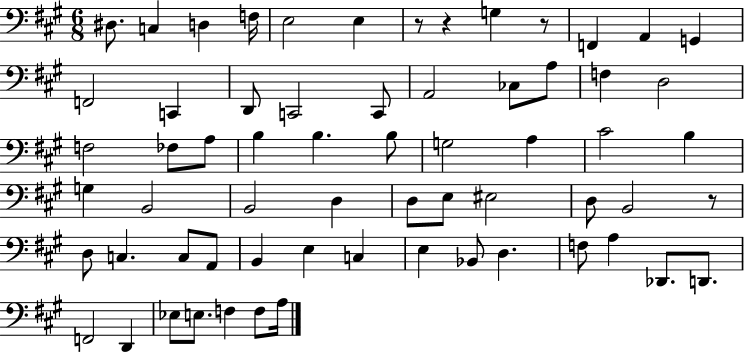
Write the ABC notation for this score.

X:1
T:
M:6/8
L:1/8
K:A clef=bass
^D,3/2 =C,2 =D,2 =F,/2 | E,4 E,2 | z z2 =G,2 z | =F,,2 A,,2 =G,,2 |
=F,,4 =C,,2 | D,, =C,,4 =C,, | A,,4 _C, A, | =F,2 D,4 |
=F,4 _F, A, | B,2 B,3 B, | =G,4 A,2 | C4 B,2 |
=G,2 B,,4 | B,,4 D,2 | D, E, ^E,4 | D, B,,4 z |
D, =C,3 =C, A,, | B,,2 E,2 =C,2 | E,2 _B,, D,3 | =F, A,2 _D,,3/2 =D,,3/2 |
=F,,4 D,,2 | _E, =E,3/2 =F,2 =F, A,/2 |]